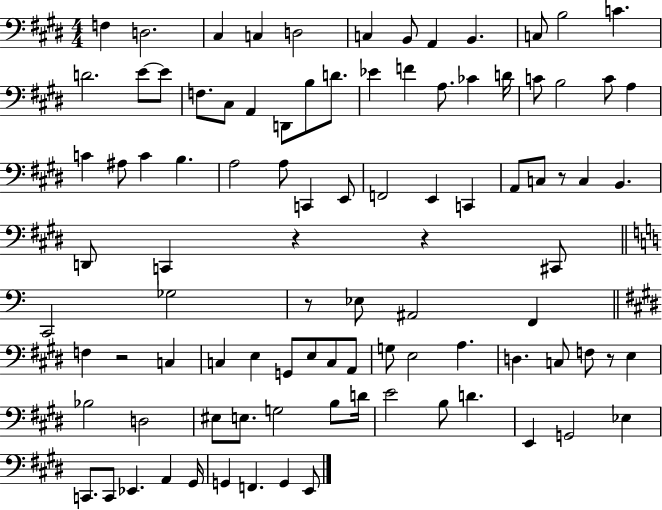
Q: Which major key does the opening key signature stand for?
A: E major